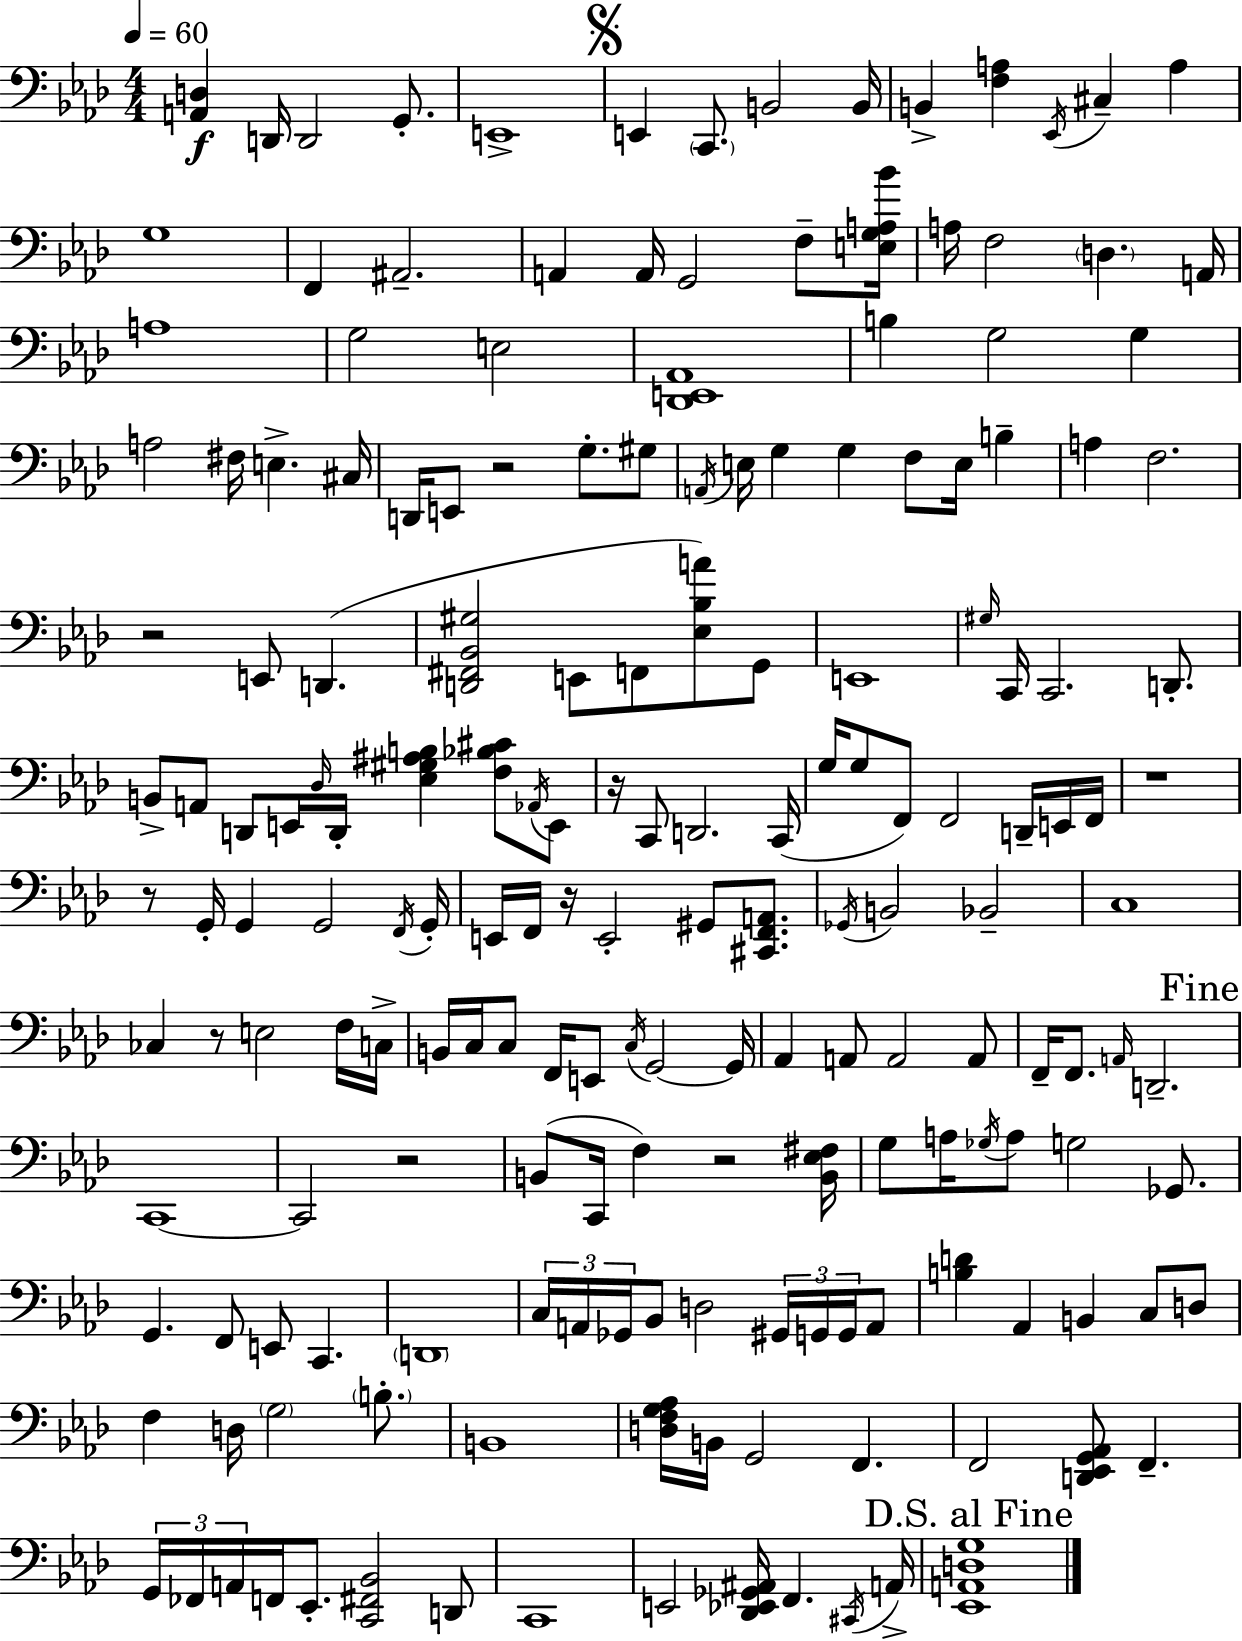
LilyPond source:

{
  \clef bass
  \numericTimeSignature
  \time 4/4
  \key aes \major
  \tempo 4 = 60
  <a, d>4\f d,16 d,2 g,8.-. | e,1-> | \mark \markup { \musicglyph "scripts.segno" } e,4 \parenthesize c,8. b,2 b,16 | b,4-> <f a>4 \acciaccatura { ees,16 } cis4-- a4 | \break g1 | f,4 ais,2.-- | a,4 a,16 g,2 f8-- <e g a bes'>16 | a16 f2 \parenthesize d4. a,16 | \break a1 | g2 e2 | <des, e, aes,>1 | b4 g2 g4 | \break a2 fis16 e4.-> cis16 | d,16 e,8 r2 g8.-. gis8 | \acciaccatura { a,16 } e16 g4 g4 f8 e16 b4-- | a4 f2. | \break r2 e,8 d,4.( | <d, fis, bes, gis>2 e,8 f,8 <ees bes a'>8) g,8 | e,1 | \grace { gis16 } c,16 c,2. d,8.-. | \break b,8-> a,8 d,8 e,16 \grace { des16 } d,16-. <ees gis ais b>4 <f bes cis'>8 \acciaccatura { aes,16 } e,8 | r16 c,8 d,2. c,16( | g16 g8 f,8) f,2 d,16-- e,16 f,16 | r1 | \break r8 g,16-. g,4 g,2 \acciaccatura { f,16 } g,16-. | e,16 f,16 r16 e,2-. gis,8 <cis, f, a,>8. | \acciaccatura { ges,16 } b,2 bes,2-- | c1 | \break ces4 r8 e2 f16 c16-> | b,16 c16 c8 f,16 e,8 \acciaccatura { c16 } g,2~ g,16 | aes,4 a,8 a,2 a,8 | f,16-- f,8. \grace { a,16 } d,2.-- | \break \once \override Score.RehearsalMark.break-visibility = #begin-of-line-invisible \once \override Score.RehearsalMark.self-alignment-X = #RIGHT \mark "Fine" c,1~ | c,2 r2 | b,8( c,16 f4) r2 <b, ees fis>16 | g8 a16 \acciaccatura { ges16 } a8 g2 ges,8. | \break g,4. f,8 e,8 c,4. | \parenthesize d,1 | \tuplet 3/2 { c16 a,16 ges,16 } bes,8 d2 \tuplet 3/2 { gis,16 g,16 g,16 } a,8 | <b d'>4 aes,4 b,4 c8 d8 | \break f4 d16 \parenthesize g2 \parenthesize b8.-. | b,1 | <d f g aes>16 b,16 g,2 f,4. | f,2 <d, ees, g, aes,>8 f,4.-- | \break \tuplet 3/2 { g,16 fes,16 a,16 } f,16 ees,8.-. <c, fis, bes,>2 d,8 | c,1 | e,2 <des, ees, ges, ais,>16 f,4. \acciaccatura { cis,16 } a,16-> | <ees, a, d g>1 | \break \once \override Score.RehearsalMark.break-visibility = #begin-of-line-invisible \once \override Score.RehearsalMark.self-alignment-X = #RIGHT \mark "D.S. al Fine" \bar "|."
}